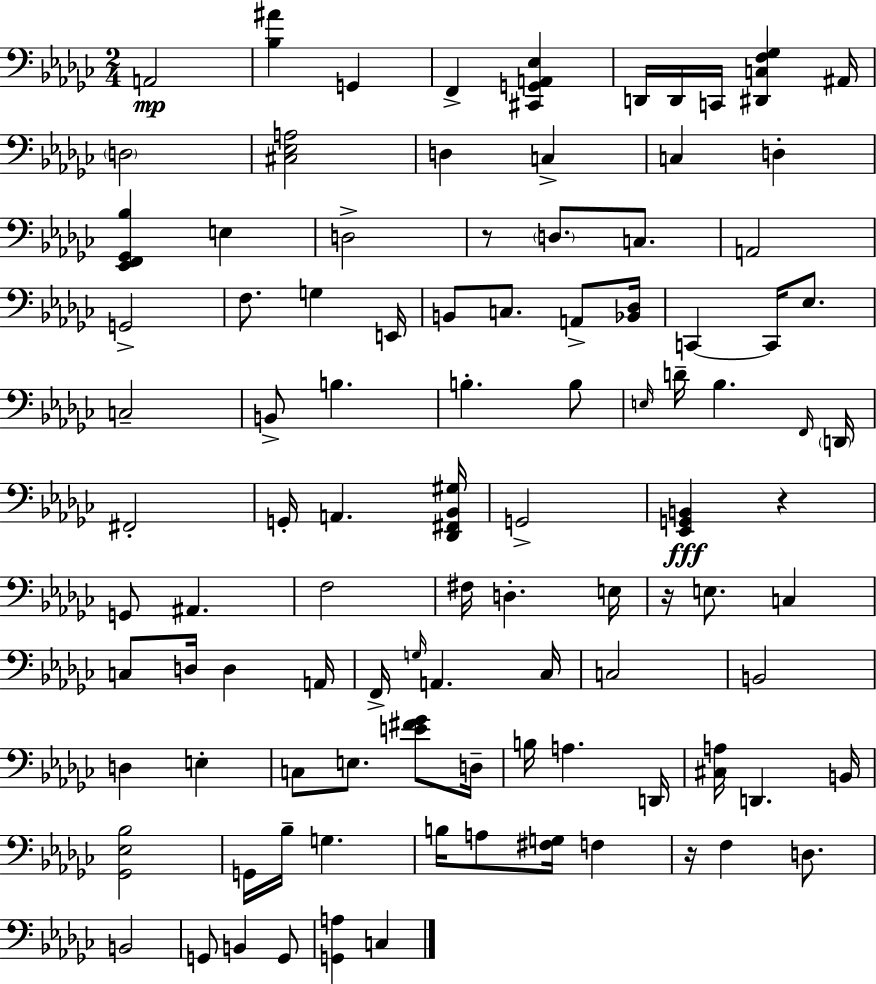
{
  \clef bass
  \numericTimeSignature
  \time 2/4
  \key ees \minor
  a,2\mp | <bes ais'>4 g,4 | f,4-> <cis, g, a, ees>4 | d,16 d,16 c,16 <dis, c f ges>4 ais,16 | \break \parenthesize d2 | <cis ees a>2 | d4 c4-> | c4 d4-. | \break <ees, f, ges, bes>4 e4 | d2-> | r8 \parenthesize d8. c8. | a,2 | \break g,2-> | f8. g4 e,16 | b,8 c8. a,8-> <bes, des>16 | c,4~ c,16 ees8. | \break c2-- | b,8-> b4. | b4.-. b8 | \grace { e16 } d'16-- bes4. \grace { f,16 } \parenthesize d,16 | \break fis,2-. | g,16-. a,4. <des, fis, bes, gis>16 | g,2-> | <ees, g, b,>4\fff r4 | \break g,8 ais,4. | f2 | fis16 d4.-. e16 | r16 e8. c4 | \break c8 d16 d4 a,16 | f,16-> \grace { g16 } a,4. ces16 | c2 | b,2 | \break d4 e4-. | c8 e8. <e' fis' ges'>8 d16-- | b16 a4. d,16 | <cis a>16 d,4. b,16 | \break <ges, ees bes>2 | g,16 bes16-- g4. | b16 a8 <fis g>16 f4 | r16 f4 d8. | \break b,2 | g,8 b,4 g,8 | <g, a>4 c4 | \bar "|."
}